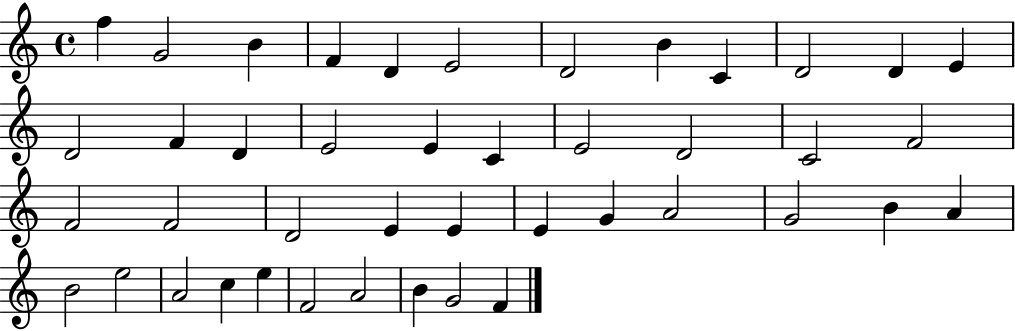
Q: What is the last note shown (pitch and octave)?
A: F4